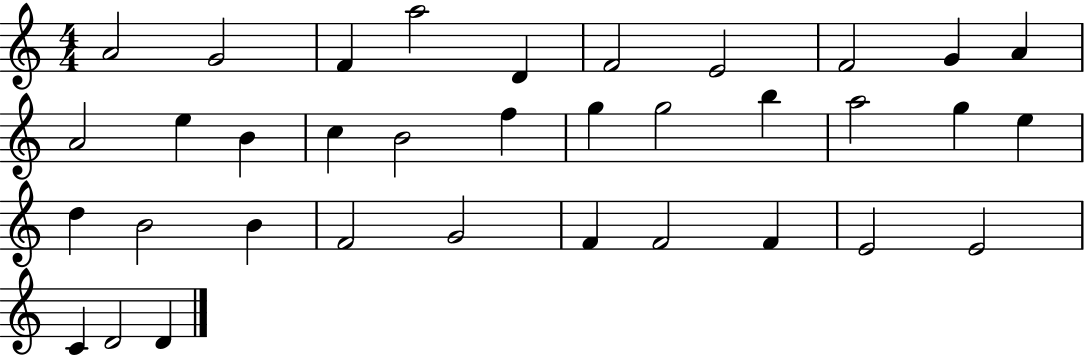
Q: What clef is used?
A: treble